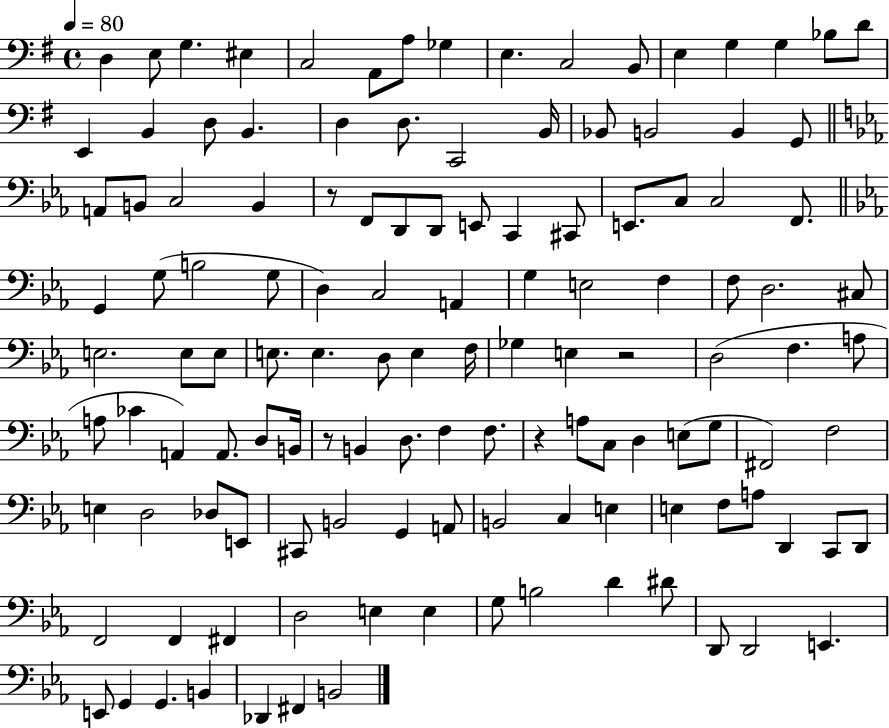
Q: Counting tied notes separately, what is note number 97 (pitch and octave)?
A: E3